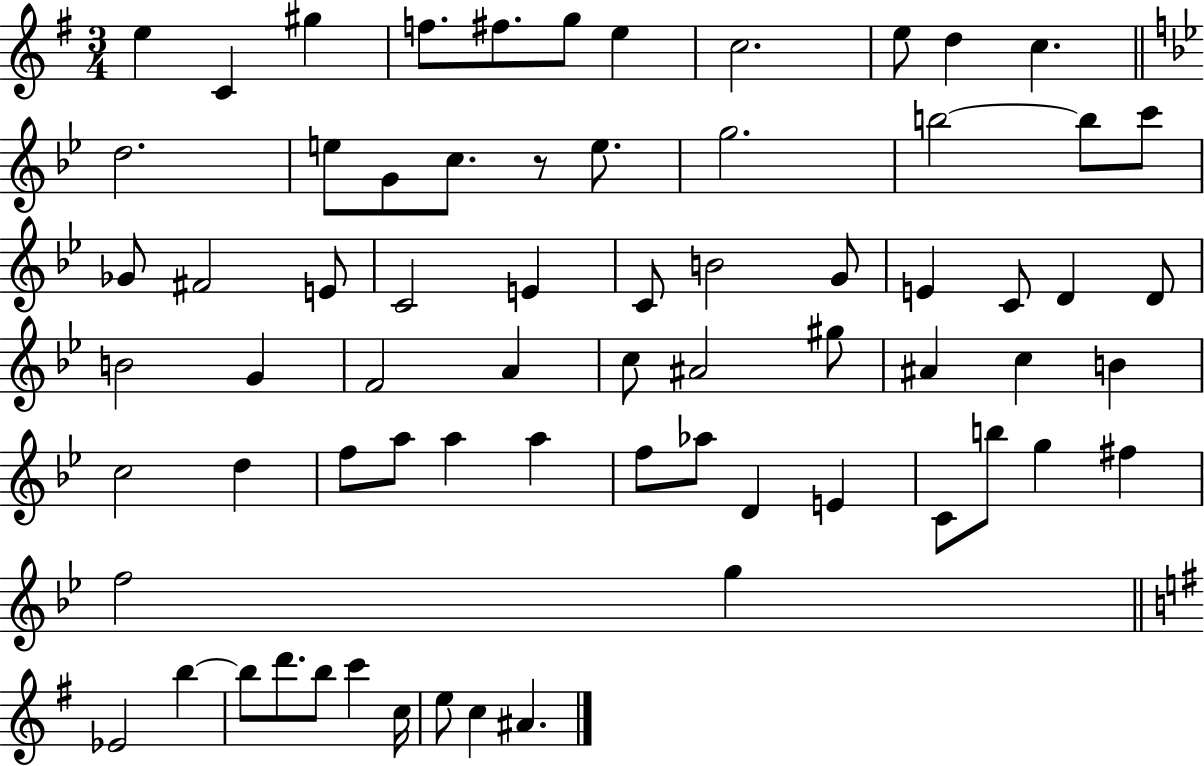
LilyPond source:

{
  \clef treble
  \numericTimeSignature
  \time 3/4
  \key g \major
  e''4 c'4 gis''4 | f''8. fis''8. g''8 e''4 | c''2. | e''8 d''4 c''4. | \break \bar "||" \break \key g \minor d''2. | e''8 g'8 c''8. r8 e''8. | g''2. | b''2~ b''8 c'''8 | \break ges'8 fis'2 e'8 | c'2 e'4 | c'8 b'2 g'8 | e'4 c'8 d'4 d'8 | \break b'2 g'4 | f'2 a'4 | c''8 ais'2 gis''8 | ais'4 c''4 b'4 | \break c''2 d''4 | f''8 a''8 a''4 a''4 | f''8 aes''8 d'4 e'4 | c'8 b''8 g''4 fis''4 | \break f''2 g''4 | \bar "||" \break \key g \major ees'2 b''4~ | b''8 d'''8. b''8 c'''4 c''16 | e''8 c''4 ais'4. | \bar "|."
}